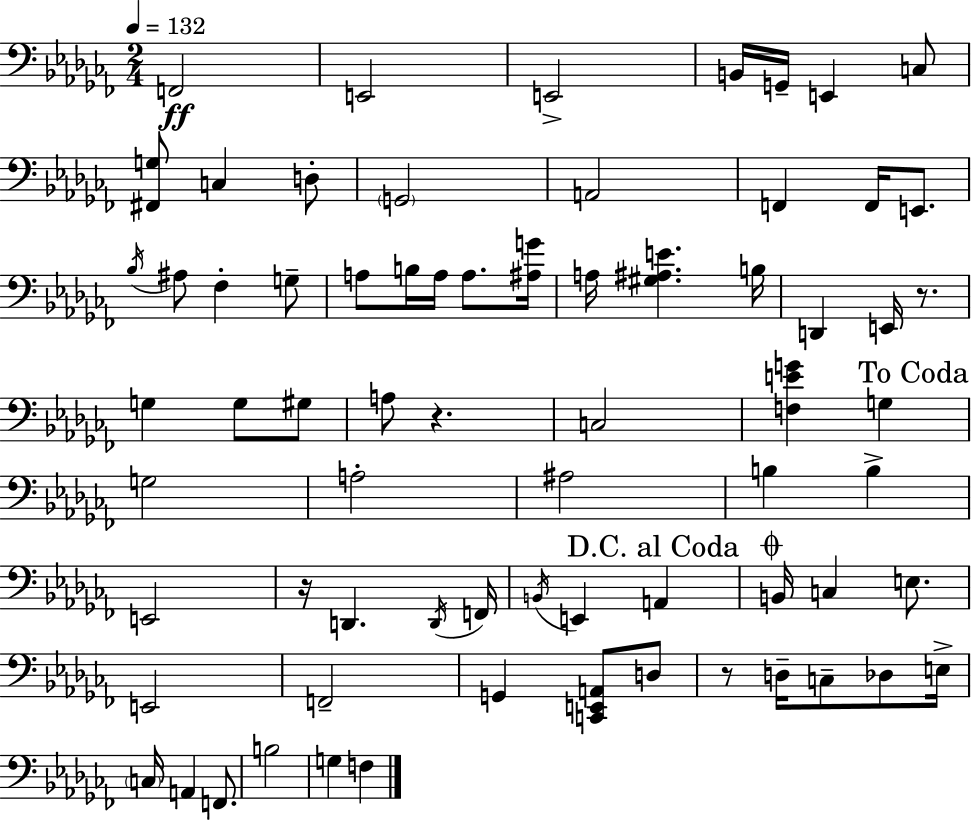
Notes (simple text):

F2/h E2/h E2/h B2/s G2/s E2/q C3/e [F#2,G3]/e C3/q D3/e G2/h A2/h F2/q F2/s E2/e. {Bb3/s} A#3/e Fb3/q G3/e A3/e B3/s A3/s A3/e. [A#3,G4]/s A3/s [G#3,A#3,E4]/q. B3/s D2/q E2/s R/e. G3/q G3/e G#3/e A3/e R/q. C3/h [F3,E4,G4]/q G3/q G3/h A3/h A#3/h B3/q B3/q E2/h R/s D2/q. {D2/s} F2/s {B2/s} E2/q A2/q B2/s C3/q E3/e. E2/h F2/h G2/q [C2,E2,A2]/e D3/e R/e D3/s C3/e Db3/e E3/s C3/s A2/q F2/e. B3/h G3/q F3/q